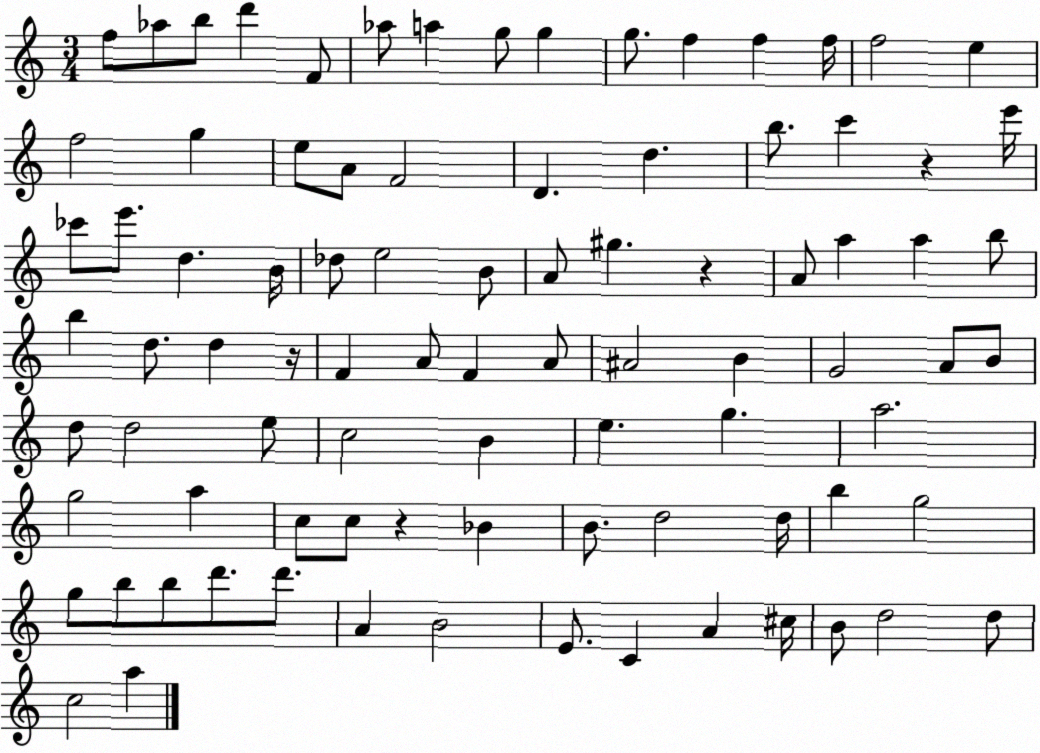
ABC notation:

X:1
T:
M:3/4
L:1/8
K:C
f _a b d'2 F | _a =a2 g g2 | g3/2 f2 f2 f/2 | f4 e2 |
f4 g2 | e A F4 | D3 d3 | b3/2 c'2 z2 e'/2 |
_c' e'3/2 d3 B/2 | _d e4 B | A ^g3 z2 | A a2 a2 b |
b2 d3/2 d2 z/2 | F2 A F2 A | ^A4 B2 | G4 A B |
d d4 e | c4 B2 | e3 g3 | a6 |
g4 a2 | c c z2 _B2 | B3/2 d4 d/2 | b2 g4 |
g b b d'3/2 d'3/2 | A2 B4 | E3/2 C2 A2 ^c/2 | B d4 d |
c4 a2 |]